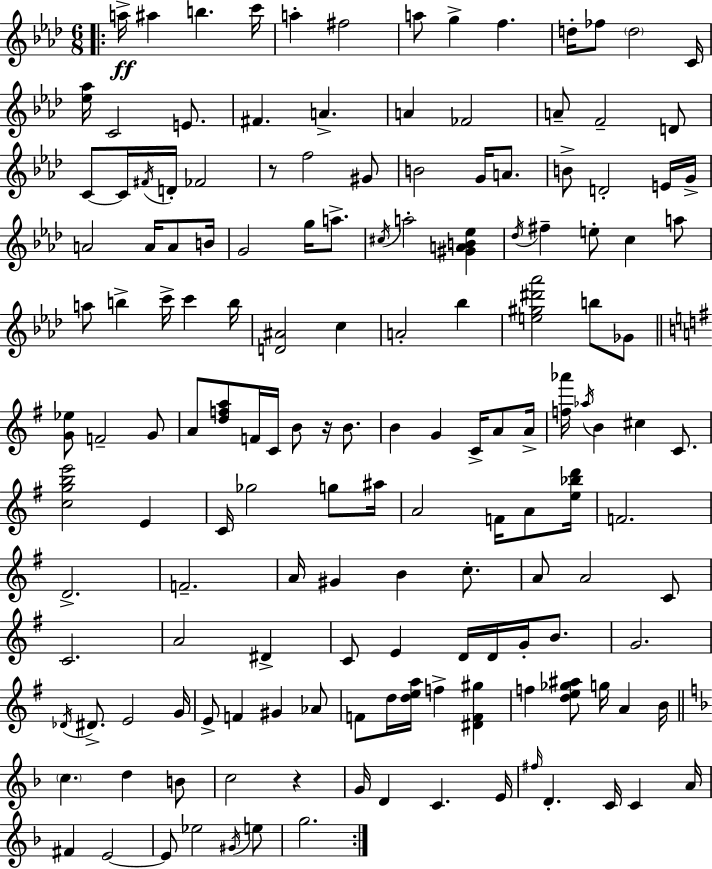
A5/s A#5/q B5/q. C6/s A5/q F#5/h A5/e G5/q F5/q. D5/s Fb5/e D5/h C4/s [Eb5,Ab5]/s C4/h E4/e. F#4/q. A4/q. A4/q Fb4/h A4/e F4/h D4/e C4/e C4/s {F#4/s} D4/s Fb4/h R/e F5/h G#4/e B4/h G4/s A4/e. B4/e D4/h E4/s G4/s A4/h A4/s A4/e B4/s G4/h G5/s A5/e. {C#5/s} A5/h [G#4,A4,B4,Eb5]/q {Db5/s} F#5/q E5/e C5/q A5/e A5/e B5/q C6/s C6/q B5/s [D4,A#4]/h C5/q A4/h Bb5/q [E5,G#5,D#6,Ab6]/h B5/e Gb4/e [G4,Eb5]/e F4/h G4/e A4/e [D5,F5,A5]/e F4/s C4/s B4/e R/s B4/e. B4/q G4/q C4/s A4/e A4/s [F5,Ab6]/s {Ab5/s} B4/q C#5/q C4/e. [C5,G5,B5,E6]/h E4/q C4/s Gb5/h G5/e A#5/s A4/h F4/s A4/e [E5,Bb5,D6]/s F4/h. D4/h. F4/h. A4/s G#4/q B4/q C5/e. A4/e A4/h C4/e C4/h. A4/h D#4/q C4/e E4/q D4/s D4/s G4/s B4/e. G4/h. {Db4/s} D#4/e. E4/h G4/s E4/e F4/q G#4/q Ab4/e F4/e D5/s [D5,E5,A5]/s F5/q [D#4,F4,G#5]/q F5/q [D5,E5,Gb5,A#5]/e G5/s A4/q B4/s C5/q. D5/q B4/e C5/h R/q G4/s D4/q C4/q. E4/s {F#5/s} D4/q. C4/s C4/q A4/s F#4/q E4/h E4/e Eb5/h {G#4/s} E5/e G5/h.